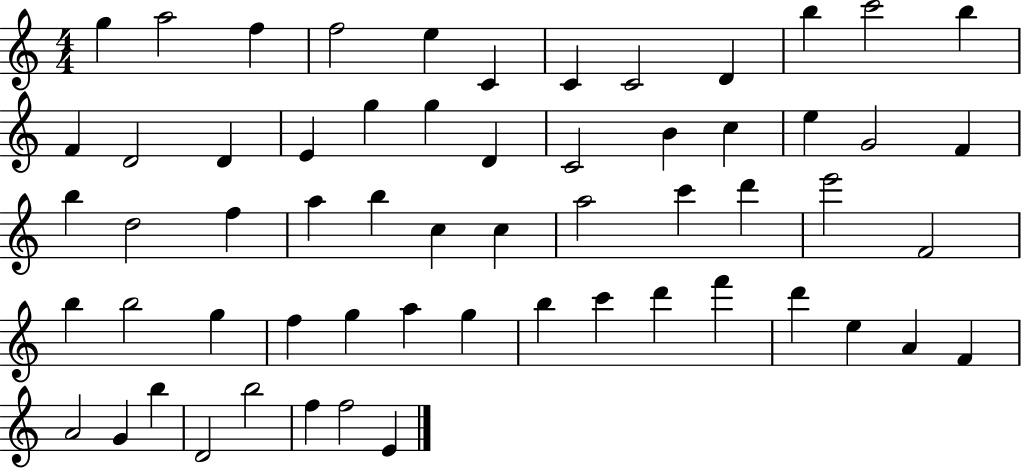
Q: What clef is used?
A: treble